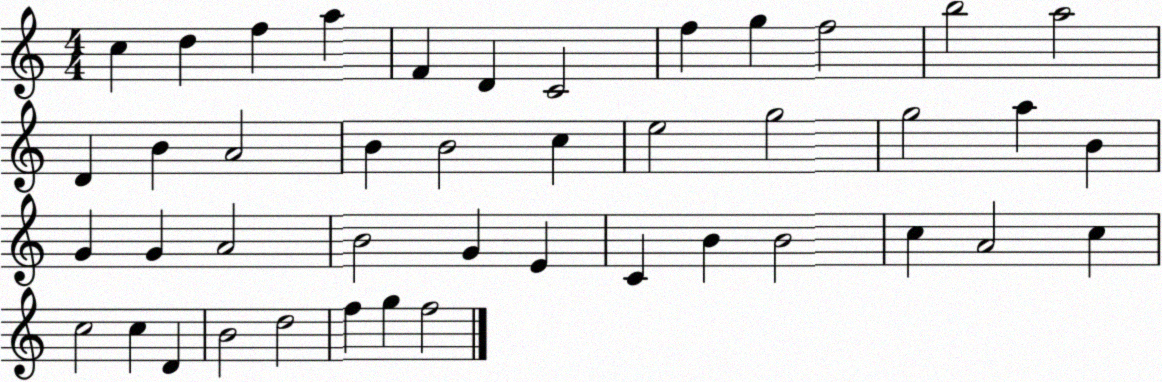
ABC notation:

X:1
T:
M:4/4
L:1/8
K:C
c2 d2 f2 a2 | F2 D2 C4 | f2 g2 f4 | b4 a4 |
D2 B2 A4 | B2 B4 c2 | e4 g4 | g4 a2 B2 |
G2 G2 A4 | B4 G2 E2 | C2 B2 B4 | c2 A4 c2 |
c4 c2 D2 | B4 d4 | f2 g2 f4 |]